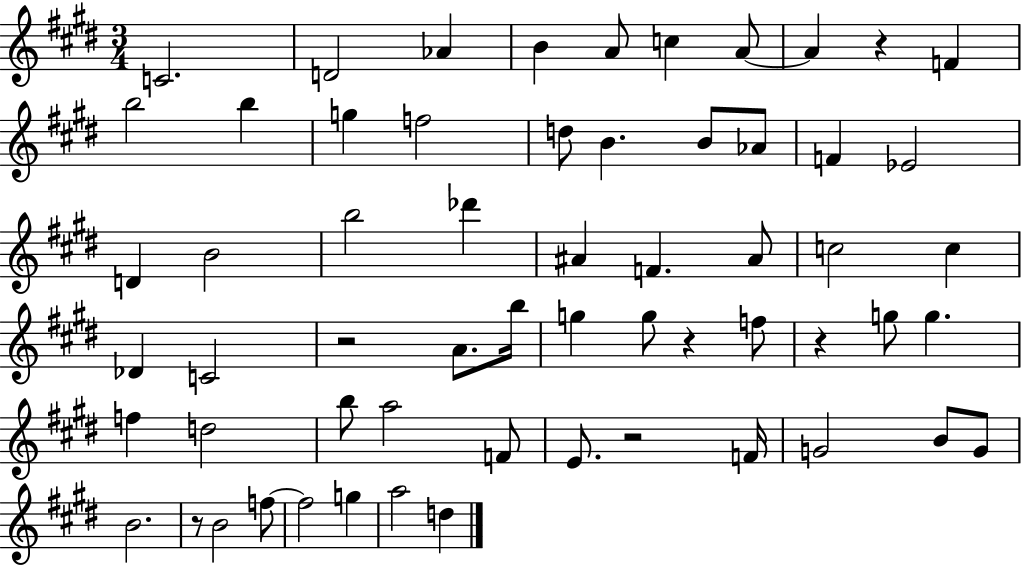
X:1
T:
M:3/4
L:1/8
K:E
=C6 | =D4 _A2 | B2 A =c2 A- | A2 z2 =F2 |
b4 b2 | =g2 =f4 | =d B3 B _A | =F2 _E4 |
=D2 B4 | b4 _d'2 | ^A2 =F3 ^A | =c4 =c2 |
_D2 =C4 | z4 A3/2 b/2 | =g2 =g z2 =f | z2 =g =g3 |
=f2 =d4 | b a4 =F | E3/2 z4 =F/2 | =G4 B =G |
B6 | z B4 =f- | =f4 =g2 | a4 =d2 |]